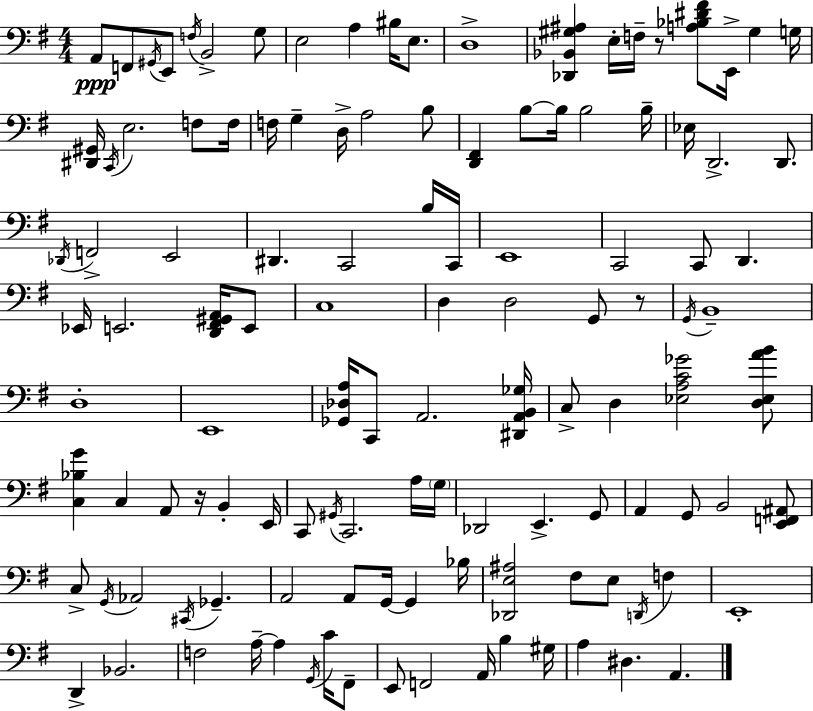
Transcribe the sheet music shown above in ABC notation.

X:1
T:
M:4/4
L:1/8
K:G clef=bass
!ppp!A,, =F,, {/^G,,/2} E,, {/=F,/2} !accent!B,,4 =G, | E,4 A,2 ^B,/2 E,3/2 | !accent!D,8 | [_D,,_B,,^G,^A,]2 .E,/2 !tenuto!=F,/2 z [=A,_B,^D^F] !accent!E,,/2 ^G,2 =G,/2 |
[^D,,^G,,]/2 {/C,,/2} E,6 =F, =F,/2 | =F,/2 !tenuto!G,2 !accent!D,/2 A,4 B, | [D,,F,,]2 B,- B,/2 B,4 !tenuto!B,/2 | _E,/2 !accent!D,,6 D,,3/2 |
{/_D,,/2} !accent!=F,,4 E,,4 | ^D,,3 C,,4 B,/2 C,,/2 | E,,8 | C,,4 C,, D,,3 |
_E,,/2 =E,,6 [D,,F,,^G,,A,,]/2 =E,, | C,8 | D,2 D,4 G,, z | {/G,,/2} !tenuto!B,,8 |
.D,8 | E,,8 | [_G,,_D,A,]/2 C,, A,,6 [^D,,A,,B,,_G,]/2 | !accent!C, D,2 [_E,A,C_G]4 [D,_E,AB] |
[C,_B,G]2 C,2 A,, z/2 .=B,,2 E,,/2 | C,, {/^G,,/2} C,,6 A,/2 =G,/2 | _D,,4 !accent!E,,3 G,, | A,,2 G,, B,,4 [E,,=F,,^A,,] |
!accent!C, {/G,,/2} _A,,4 {/^C,,/2} !tenuto!_G,,3 | A,,4 A,, G,,/2- G,,2 _B,/2 | [_D,,E,^A,]4 F, E, {/=D,,/2} =F,2 | .E,,8 |
!accent!D,,2 _B,,6 | =F,4 !tenuto!A,/2- A,2 {/G,,/2} C/2 !tenuto!^F,, | E,, =F,,4 A,,/2 B,2 ^G,/2 | A,2 ^D,3 A,,3 |]